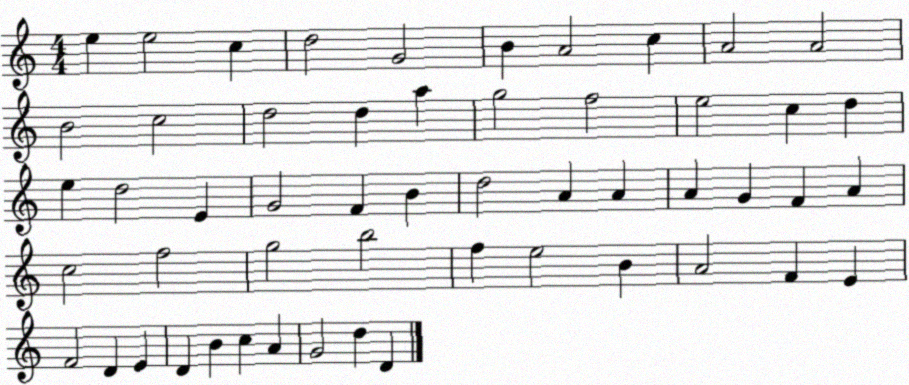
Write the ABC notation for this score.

X:1
T:
M:4/4
L:1/8
K:C
e2 e4 c2 | d4 G4 | B2 A4 c2 | A4 A4 |
B4 c4 | d4 d2 a2 | g4 f4 | e4 c2 d2 |
e2 d4 E2 | G4 F2 B2 | d4 A2 A2 | A2 G2 F2 A2 |
c4 f4 | g4 b4 | f2 e4 B2 | A4 F2 E2 |
F4 D2 E2 | D2 B2 c2 A2 | G4 d2 D2 |]